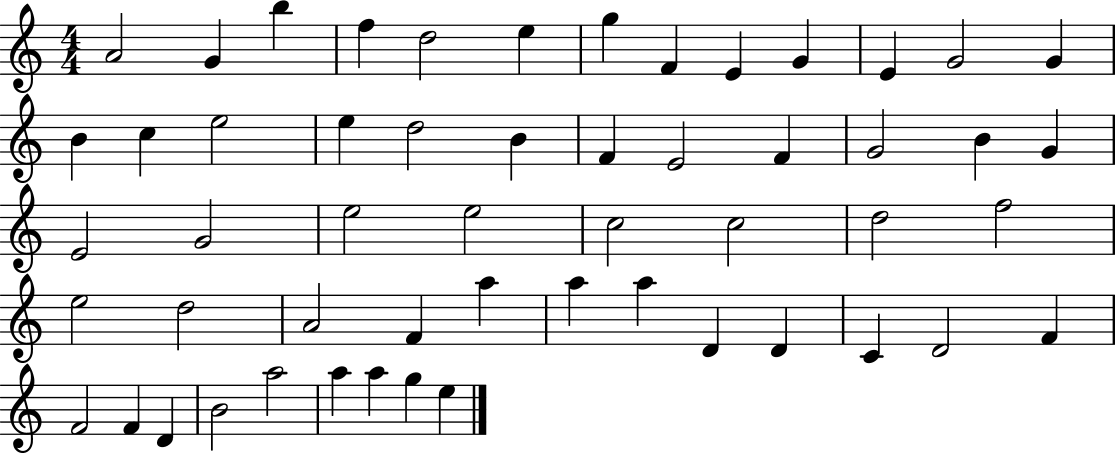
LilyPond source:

{
  \clef treble
  \numericTimeSignature
  \time 4/4
  \key c \major
  a'2 g'4 b''4 | f''4 d''2 e''4 | g''4 f'4 e'4 g'4 | e'4 g'2 g'4 | \break b'4 c''4 e''2 | e''4 d''2 b'4 | f'4 e'2 f'4 | g'2 b'4 g'4 | \break e'2 g'2 | e''2 e''2 | c''2 c''2 | d''2 f''2 | \break e''2 d''2 | a'2 f'4 a''4 | a''4 a''4 d'4 d'4 | c'4 d'2 f'4 | \break f'2 f'4 d'4 | b'2 a''2 | a''4 a''4 g''4 e''4 | \bar "|."
}